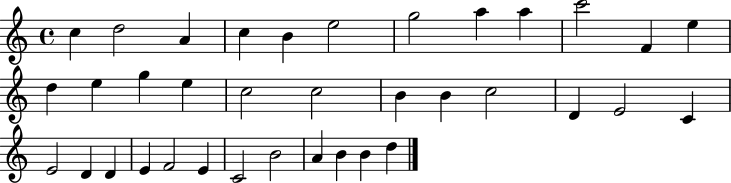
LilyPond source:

{
  \clef treble
  \time 4/4
  \defaultTimeSignature
  \key c \major
  c''4 d''2 a'4 | c''4 b'4 e''2 | g''2 a''4 a''4 | c'''2 f'4 e''4 | \break d''4 e''4 g''4 e''4 | c''2 c''2 | b'4 b'4 c''2 | d'4 e'2 c'4 | \break e'2 d'4 d'4 | e'4 f'2 e'4 | c'2 b'2 | a'4 b'4 b'4 d''4 | \break \bar "|."
}